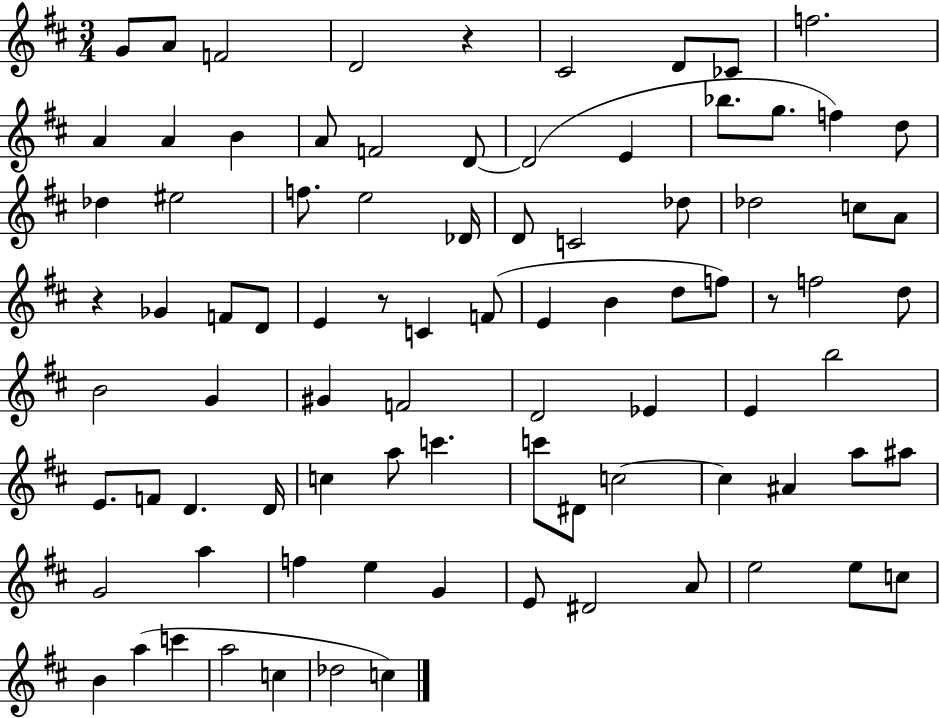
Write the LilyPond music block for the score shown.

{
  \clef treble
  \numericTimeSignature
  \time 3/4
  \key d \major
  g'8 a'8 f'2 | d'2 r4 | cis'2 d'8 ces'8 | f''2. | \break a'4 a'4 b'4 | a'8 f'2 d'8~ | d'2( e'4 | bes''8. g''8. f''4) d''8 | \break des''4 eis''2 | f''8. e''2 des'16 | d'8 c'2 des''8 | des''2 c''8 a'8 | \break r4 ges'4 f'8 d'8 | e'4 r8 c'4 f'8( | e'4 b'4 d''8 f''8) | r8 f''2 d''8 | \break b'2 g'4 | gis'4 f'2 | d'2 ees'4 | e'4 b''2 | \break e'8. f'8 d'4. d'16 | c''4 a''8 c'''4. | c'''8 dis'8 c''2~ | c''4 ais'4 a''8 ais''8 | \break g'2 a''4 | f''4 e''4 g'4 | e'8 dis'2 a'8 | e''2 e''8 c''8 | \break b'4 a''4( c'''4 | a''2 c''4 | des''2 c''4) | \bar "|."
}